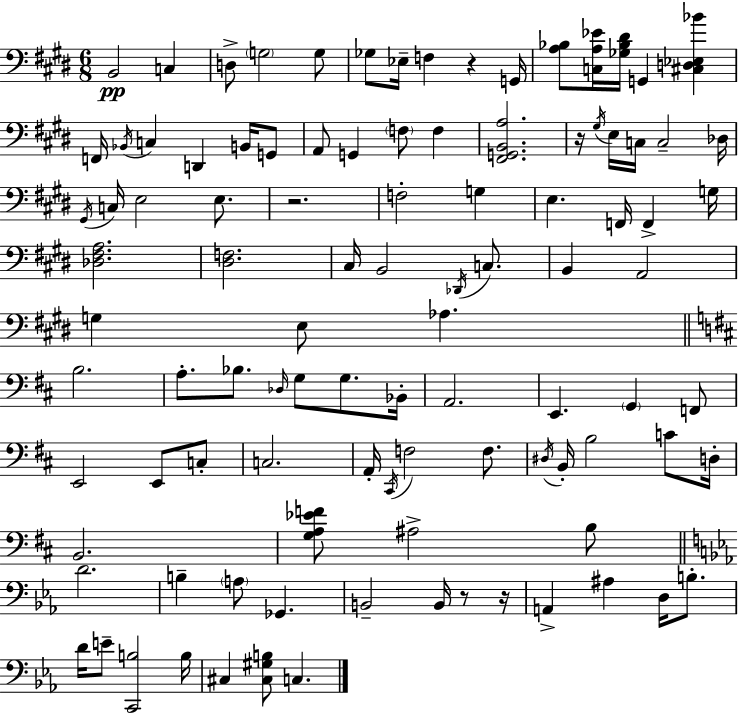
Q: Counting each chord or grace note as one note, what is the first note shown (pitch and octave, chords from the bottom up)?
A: B2